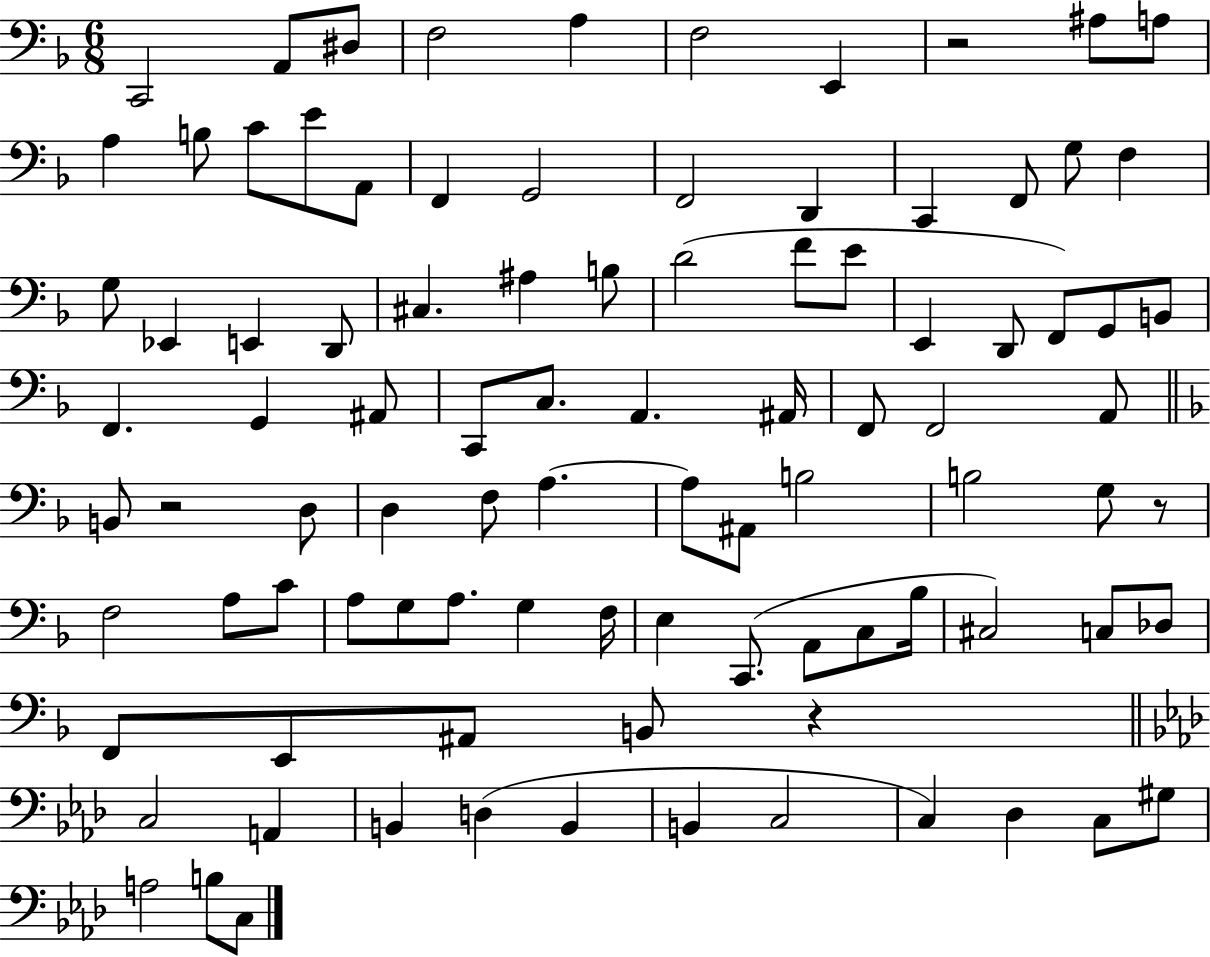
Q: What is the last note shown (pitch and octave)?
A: C3